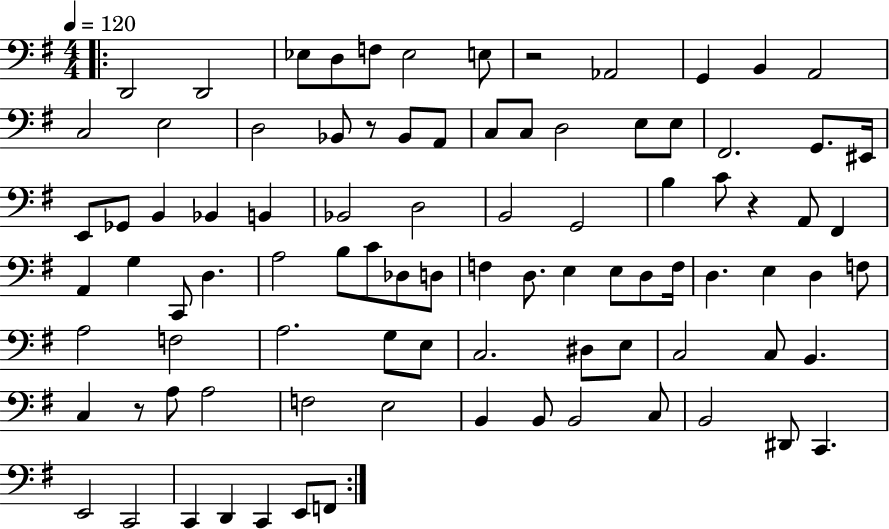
X:1
T:
M:4/4
L:1/8
Q:1/4=120
K:G clef=bass
|: D,,4 D,,4 | _E, D, =F, _E,4 =E, | z4 _A,,4 | G,,2 B,,2 A,,4 |
C,4 E,4 | D,4 _B,, z _B,, A,, | C, C, D,4 E, E, | F,,6 G,,3/2 ^E,,/2 |
E,, _G,, B,,2 _B,,2 =B,,2 | _B,,4 D,4 | B,,4 G,,4 | B,2 C z2 A,, F,,2 |
A,,2 G,2 C,, D,3 | A,4 B, C _D, =D, | =F,2 D,3/2 E,2 E, D, =F,/2 | D,3 E,2 D,2 =F, |
A,4 =F,4 | A,6 G, E, | C,6 ^D, E, | C,4 C, B,,3 |
C,2 z A, A,4 | =F,4 E,4 | B,,2 B,, B,,4 C, | B,,4 ^D,, C,,3 |
E,,4 C,,4 | C,,2 D,,2 C,,2 E,, =F,, :|